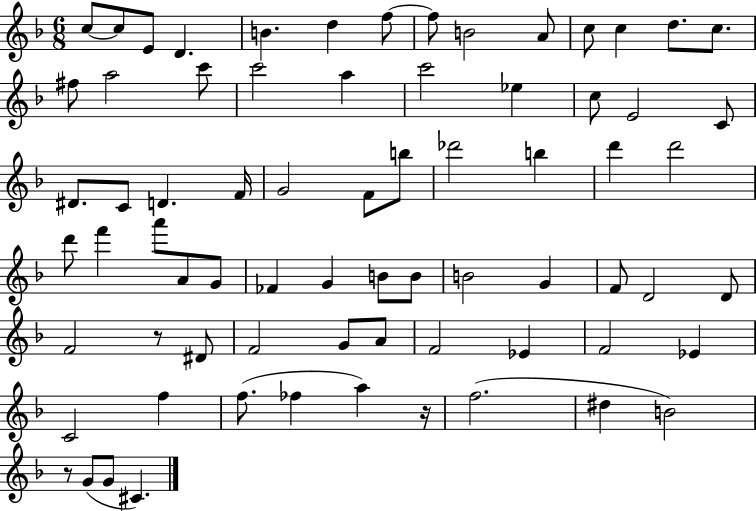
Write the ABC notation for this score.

X:1
T:
M:6/8
L:1/8
K:F
c- c E D3 | =B3 d2 f- | f =B4 A | c c2 d3/2 c3/2 |
^f a4 c' | c'4 a2 | c'4 _e2 | c E4 C |
^D3/2 C =D3 F/2 | G4 F =b | _d'4 =b2 | d'2 d'4 |
d' f'2 a' A G | _F2 G2 =B =B | =B4 G2 | F D4 D |
F4 z ^D | F4 G A | F4 _E2 | F4 _E2 |
C4 f2 | (f3/2 _f2 a2) z/2 | (f6 | ^d2 =B4) |
z (G G ^C3) |]